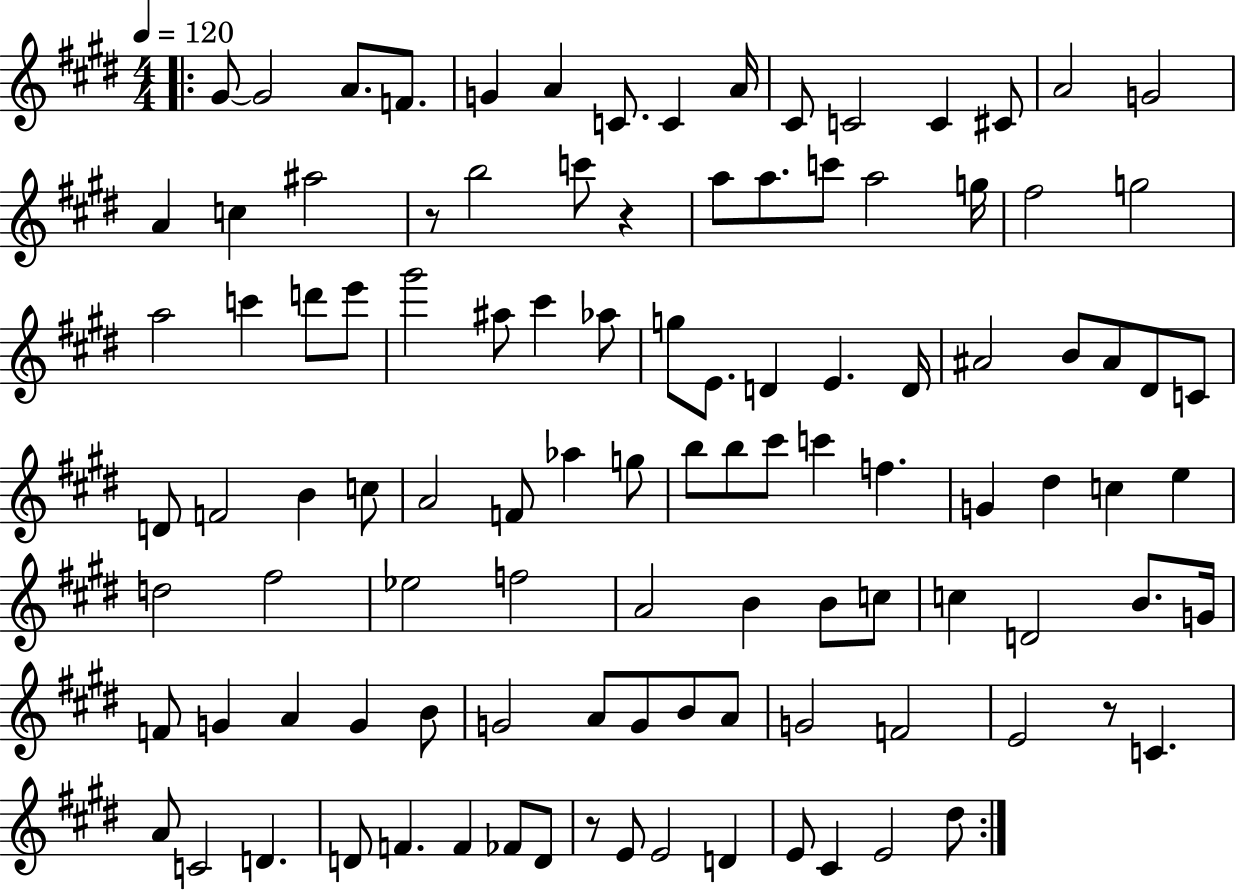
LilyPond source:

{
  \clef treble
  \numericTimeSignature
  \time 4/4
  \key e \major
  \tempo 4 = 120
  \repeat volta 2 { \bar ".|:" gis'8~ gis'2 a'8. f'8. | g'4 a'4 c'8. c'4 a'16 | cis'8 c'2 c'4 cis'8 | a'2 g'2 | \break a'4 c''4 ais''2 | r8 b''2 c'''8 r4 | a''8 a''8. c'''8 a''2 g''16 | fis''2 g''2 | \break a''2 c'''4 d'''8 e'''8 | gis'''2 ais''8 cis'''4 aes''8 | g''8 e'8. d'4 e'4. d'16 | ais'2 b'8 ais'8 dis'8 c'8 | \break d'8 f'2 b'4 c''8 | a'2 f'8 aes''4 g''8 | b''8 b''8 cis'''8 c'''4 f''4. | g'4 dis''4 c''4 e''4 | \break d''2 fis''2 | ees''2 f''2 | a'2 b'4 b'8 c''8 | c''4 d'2 b'8. g'16 | \break f'8 g'4 a'4 g'4 b'8 | g'2 a'8 g'8 b'8 a'8 | g'2 f'2 | e'2 r8 c'4. | \break a'8 c'2 d'4. | d'8 f'4. f'4 fes'8 d'8 | r8 e'8 e'2 d'4 | e'8 cis'4 e'2 dis''8 | \break }
}